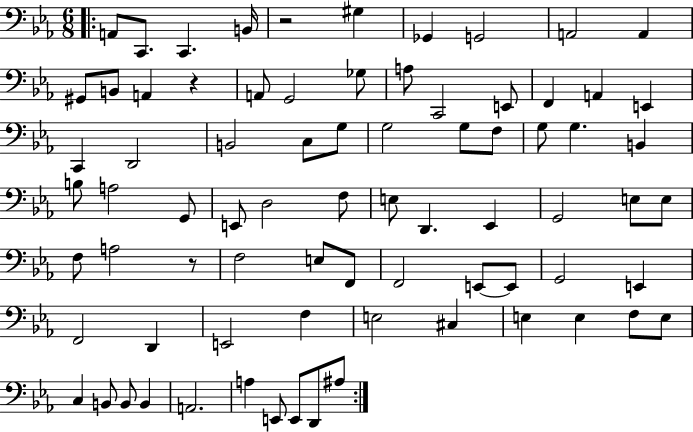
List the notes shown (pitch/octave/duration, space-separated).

A2/e C2/e. C2/q. B2/s R/h G#3/q Gb2/q G2/h A2/h A2/q G#2/e B2/e A2/q R/q A2/e G2/h Gb3/e A3/e C2/h E2/e F2/q A2/q E2/q C2/q D2/h B2/h C3/e G3/e G3/h G3/e F3/e G3/e G3/q. B2/q B3/e A3/h G2/e E2/e D3/h F3/e E3/e D2/q. Eb2/q G2/h E3/e E3/e F3/e A3/h R/e F3/h E3/e F2/e F2/h E2/e E2/e G2/h E2/q F2/h D2/q E2/h F3/q E3/h C#3/q E3/q E3/q F3/e E3/e C3/q B2/e B2/e B2/q A2/h. A3/q E2/e E2/e D2/e A#3/e